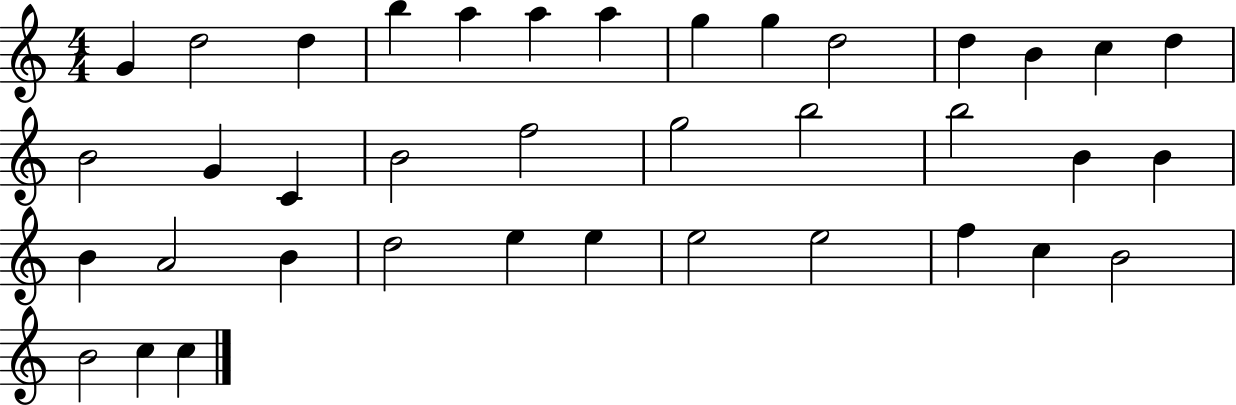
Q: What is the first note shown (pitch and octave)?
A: G4